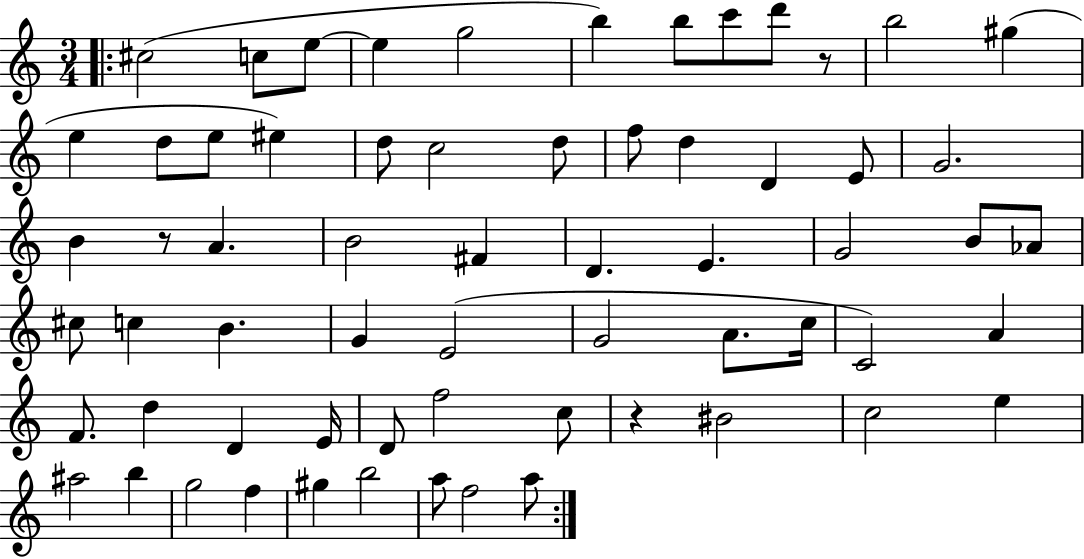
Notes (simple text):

C#5/h C5/e E5/e E5/q G5/h B5/q B5/e C6/e D6/e R/e B5/h G#5/q E5/q D5/e E5/e E#5/q D5/e C5/h D5/e F5/e D5/q D4/q E4/e G4/h. B4/q R/e A4/q. B4/h F#4/q D4/q. E4/q. G4/h B4/e Ab4/e C#5/e C5/q B4/q. G4/q E4/h G4/h A4/e. C5/s C4/h A4/q F4/e. D5/q D4/q E4/s D4/e F5/h C5/e R/q B#4/h C5/h E5/q A#5/h B5/q G5/h F5/q G#5/q B5/h A5/e F5/h A5/e